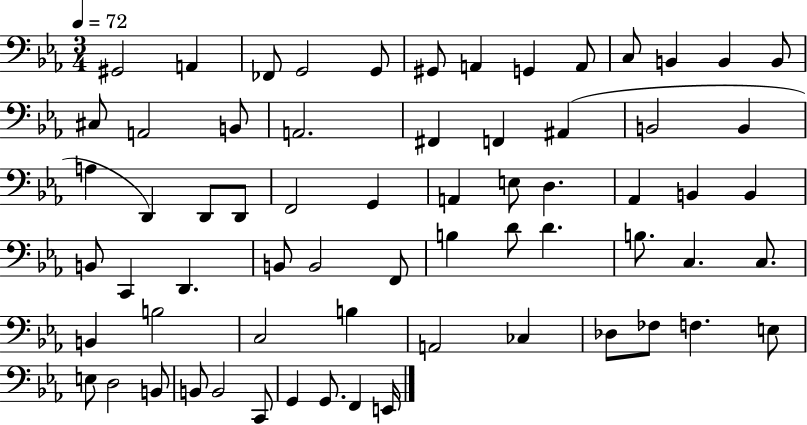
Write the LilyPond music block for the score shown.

{
  \clef bass
  \numericTimeSignature
  \time 3/4
  \key ees \major
  \tempo 4 = 72
  gis,2 a,4 | fes,8 g,2 g,8 | gis,8 a,4 g,4 a,8 | c8 b,4 b,4 b,8 | \break cis8 a,2 b,8 | a,2. | fis,4 f,4 ais,4( | b,2 b,4 | \break a4 d,4) d,8 d,8 | f,2 g,4 | a,4 e8 d4. | aes,4 b,4 b,4 | \break b,8 c,4 d,4. | b,8 b,2 f,8 | b4 d'8 d'4. | b8. c4. c8. | \break b,4 b2 | c2 b4 | a,2 ces4 | des8 fes8 f4. e8 | \break e8 d2 b,8 | b,8 b,2 c,8 | g,4 g,8. f,4 e,16 | \bar "|."
}